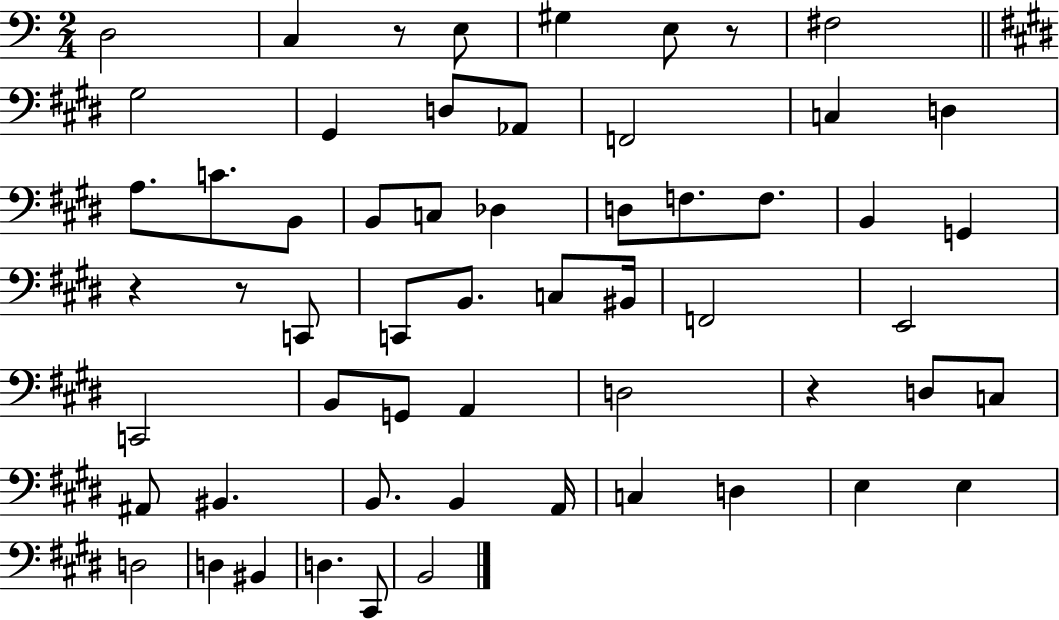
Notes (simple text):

D3/h C3/q R/e E3/e G#3/q E3/e R/e F#3/h G#3/h G#2/q D3/e Ab2/e F2/h C3/q D3/q A3/e. C4/e. B2/e B2/e C3/e Db3/q D3/e F3/e. F3/e. B2/q G2/q R/q R/e C2/e C2/e B2/e. C3/e B#2/s F2/h E2/h C2/h B2/e G2/e A2/q D3/h R/q D3/e C3/e A#2/e B#2/q. B2/e. B2/q A2/s C3/q D3/q E3/q E3/q D3/h D3/q B#2/q D3/q. C#2/e B2/h